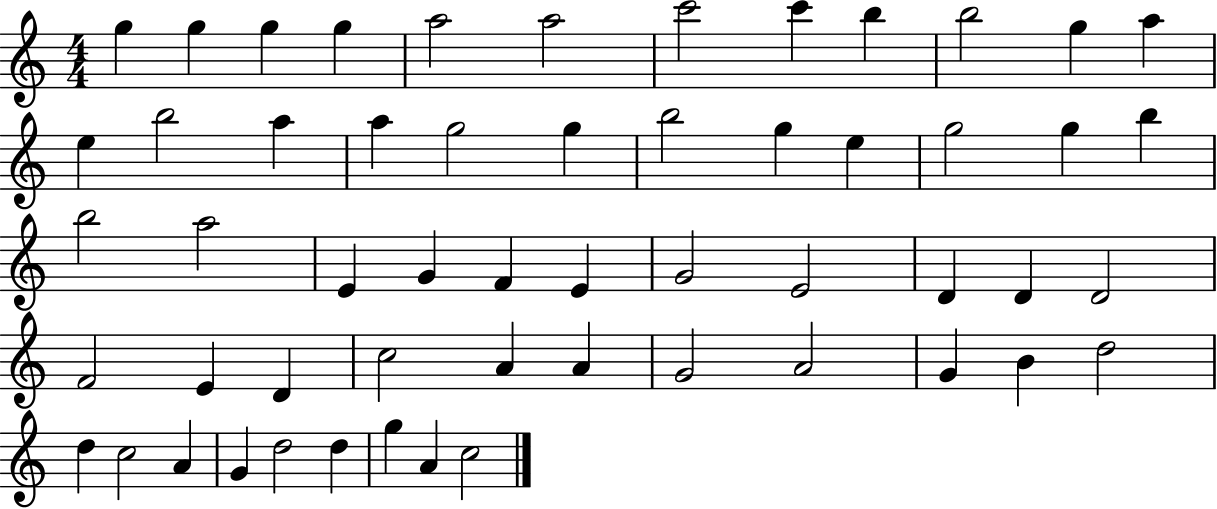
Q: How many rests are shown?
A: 0